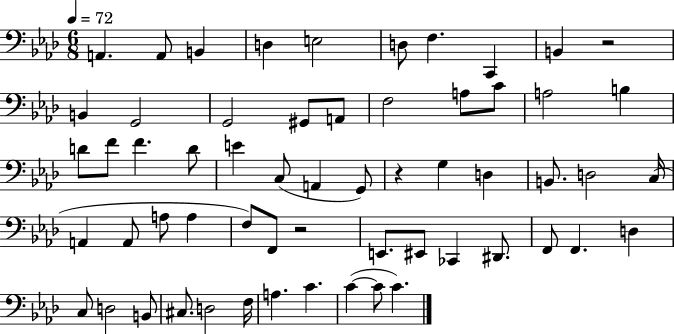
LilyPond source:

{
  \clef bass
  \numericTimeSignature
  \time 6/8
  \key aes \major
  \tempo 4 = 72
  a,4. a,8 b,4 | d4 e2 | d8 f4. c,4 | b,4 r2 | \break b,4 g,2 | g,2 gis,8 a,8 | f2 a8 c'8 | a2 b4 | \break d'8 f'8 f'4. d'8 | e'4 c8( a,4 g,8) | r4 g4 d4 | b,8. d2 c16( | \break a,4 a,8 a8 a4 | f8) f,8 r2 | e,8. eis,8 ces,4 dis,8. | f,8 f,4. d4 | \break c8 d2 b,8 | cis8. d2 f16 | a4. c'4. | c'4~( c'8 c'4.) | \break \bar "|."
}